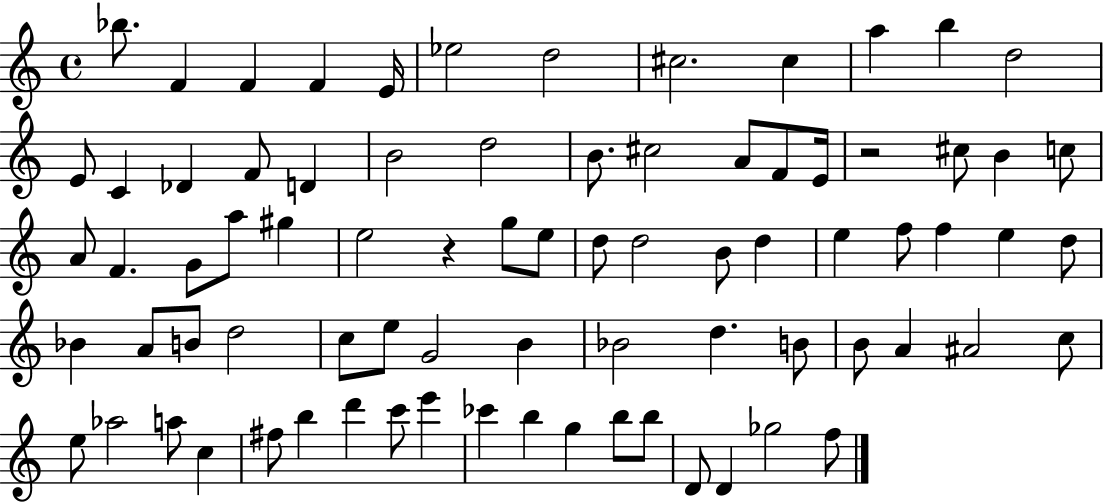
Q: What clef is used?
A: treble